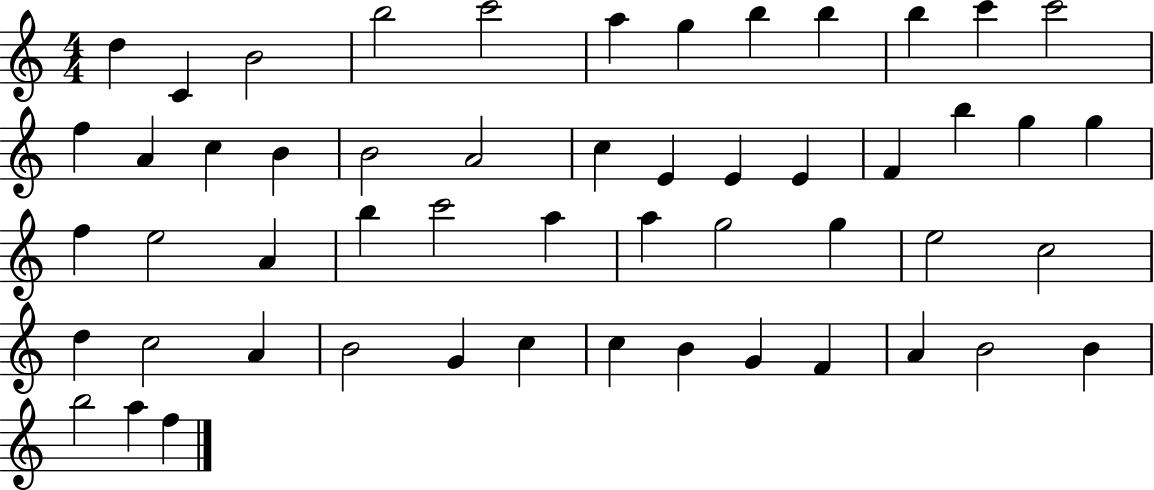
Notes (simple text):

D5/q C4/q B4/h B5/h C6/h A5/q G5/q B5/q B5/q B5/q C6/q C6/h F5/q A4/q C5/q B4/q B4/h A4/h C5/q E4/q E4/q E4/q F4/q B5/q G5/q G5/q F5/q E5/h A4/q B5/q C6/h A5/q A5/q G5/h G5/q E5/h C5/h D5/q C5/h A4/q B4/h G4/q C5/q C5/q B4/q G4/q F4/q A4/q B4/h B4/q B5/h A5/q F5/q